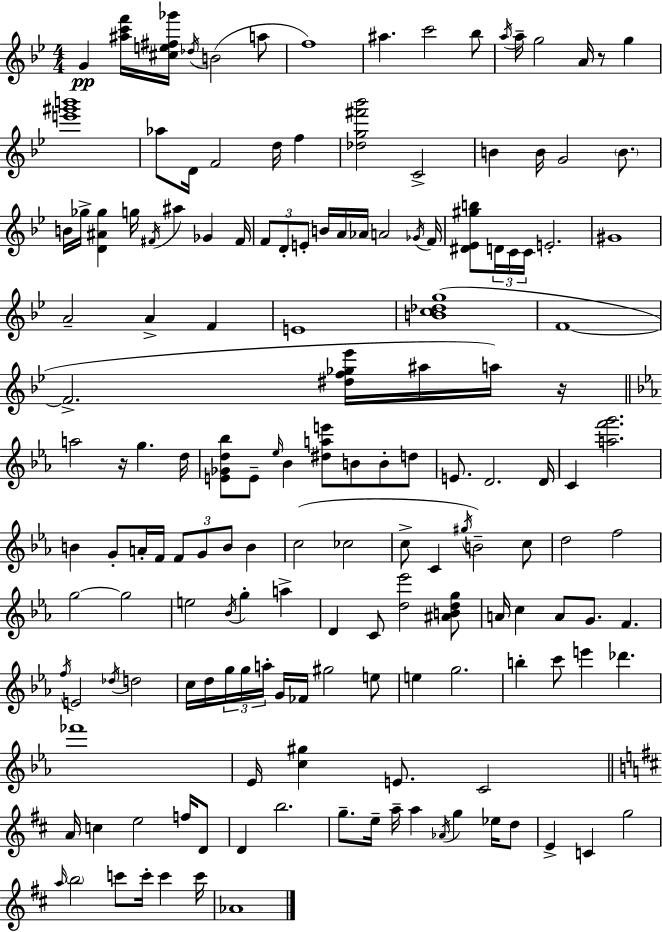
X:1
T:
M:4/4
L:1/8
K:Gm
!pp!G2 [^ac'f']/2 [^c=e^f_g']/2 {/_d/2} (=B4 =a | f8) | ^a3 c'4 b | {/a/2} !tenuto!a/2 g4 A/2 z g2 |
[=e'^g'=b']8 | _a D/2 F4 d/2 f2 | [_dg^f'b']4 !accent!C4 | =B2 =B/2 G4 =B3/2 |
=B/2 !accent!_g/2 [D^A_g]2 =g/2 {/^F/2} ^a2 _G2 ^F/2 | (3F .D .=E =B/2 A/2 _A/2 =A4 {/_G/2} F/2 | [^DE^g=b] (3=D/2 C/2 C/2 .=E6 | ^G8 |
!tenuto!A4 !accent!A2 F2 | =E8 | ([=Bc_dg]8 | F8- |
!accent!F6 [^df_ge']/2 ^a/2 =a/2) z/2 ||
K:Eb
=a4 z/2 g3 d/2 | [=E_Gdb] !tenuto!=E {_e/2} B2 [^d=a=e'] =B .=B =d | =E3/2 D6 D/2 | C2 [=af'g']6 |
=B2 .G .=A/2 F/2 (3F G =B =B2 | (c4 _c4 | !accent!c C2 {/^g/2} !tenuto!=B4) c | d4 f4 |
g4- g4 | =e4 {/B/2} .g2 !accent!=a2 | D2 C [de']4 [^A=Bdg] | =A/2 c2 =A G3/2 F3 |
{/f/2} =E4 {/_d/2} =d4 | c/2 d/2 (3g/2 g/2 .=a/2 G/2 _F/2 ^g4 =e | =e2 g6 | .=b2 c' =e'2 _d'3 |
_f'8 | E/2 [c^g]2 =E3/2 C4 ||
K:D
A/2 =c2 e4 =f/2 D | D2 b6 | !tenuto!g3/2 !tenuto!e/2 !tenuto!a/2 a2 {/_A/2} g2 _e/2 d | !accent!E2 =C2 g4 |
{a/2} b4 =c' .=c'/2 =c'2 =c'/2 | _A8 |]